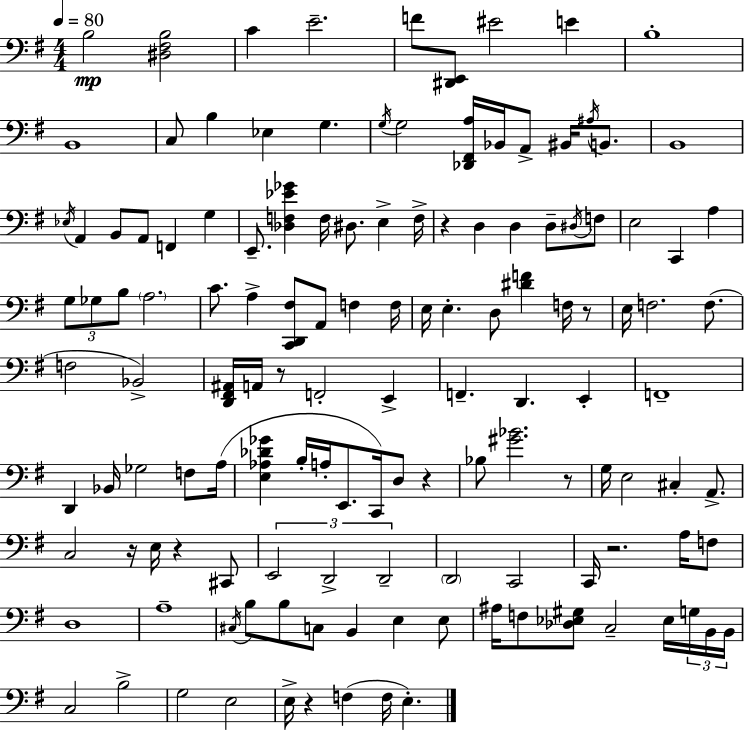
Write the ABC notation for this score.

X:1
T:
M:4/4
L:1/8
Q:1/4=80
K:Em clef=bass
!mp!B,4 [^D,F,B,]4 | C2 !tenuto!E6 | =F [^D,,E,,] ^E4 =E2 | .B,8 |
B,,8 | C, B,2 _E,2 G,3 | {/G,/2} G,4 [_D,,F,,A,]/2 _B,,/2 !accent!A,, ^B,,/2 {/^A,/2} =B,,3/2 | B,,8 |
{/_E,/2} A,,2 B,, A,, =F,,2 G,2 | !tenuto!E,,3/2 [_D,=F,_E_G]2 =F,/2 ^D,3/2 !accent!=E,2 !accent!=F,/2 | z2 D,2 D,2 !tenuto!D, {/^D,/2} =F, | E,4 C,,2 A,2 |
(3G, _G, B, A,6 | C3/2 !accent!A,2 [C,,D,,F,] A,, =F,2 =F,/2 | E,/2 .E,3 D, [^D=F]2 =F,/2 z | E,/2 =F,6 (=F,3/2 |
=F,4 !accent!_B,,4) | [D,,F,,^A,,]/2 =A,,/2 z .=F,,4 !accent!E,,2 | !tenuto!=F,,3 D,,3 .E,,2 | !tenuto!=F,,8 |
D,,2 _B,,/2 _G,4 =F, (A,/2 | [E,_A,_D_G]2 .B,/2 .=A,/2 E,,3/2 C,,/2) =D, z2 | _B, [^G_B]6 z | G,/2 E,4 .^C,2 !accent!A,,3/2 |
C,4 z/2 E,/2 z2 ^C,, | (3E,,4 !accent!D,,4 !tenuto!D,,4 | D,,4 C,,4 | C,,/2 z6 A,/2 =F, |
D,8 | !tenuto!A,8 | {/^C,/2} B, B, =C, B,,2 E,2 E, | ^A,/2 =F, [_D,_E,^G,] !tenuto!C,4 _E,/2 (3=G,/2 B,,/2 B,,/2 |
C,4 !accent!B,4 | G,4 E,4 | !accent!E,/2 z2 (=F,2 =F,/2 .E,3) |]